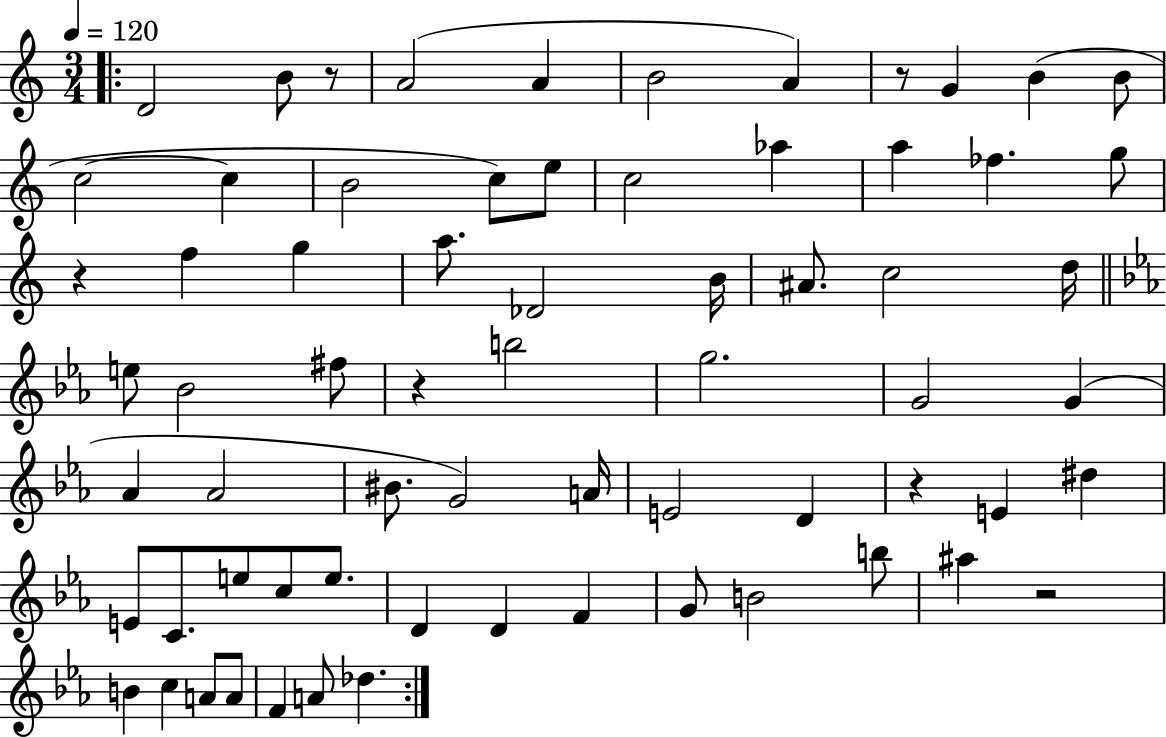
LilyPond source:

{
  \clef treble
  \numericTimeSignature
  \time 3/4
  \key c \major
  \tempo 4 = 120
  \repeat volta 2 { \bar ".|:" d'2 b'8 r8 | a'2( a'4 | b'2 a'4) | r8 g'4 b'4( b'8 | \break c''2~ c''4 | b'2 c''8) e''8 | c''2 aes''4 | a''4 fes''4. g''8 | \break r4 f''4 g''4 | a''8. des'2 b'16 | ais'8. c''2 d''16 | \bar "||" \break \key ees \major e''8 bes'2 fis''8 | r4 b''2 | g''2. | g'2 g'4( | \break aes'4 aes'2 | bis'8. g'2) a'16 | e'2 d'4 | r4 e'4 dis''4 | \break e'8 c'8. e''8 c''8 e''8. | d'4 d'4 f'4 | g'8 b'2 b''8 | ais''4 r2 | \break b'4 c''4 a'8 a'8 | f'4 a'8 des''4. | }
}